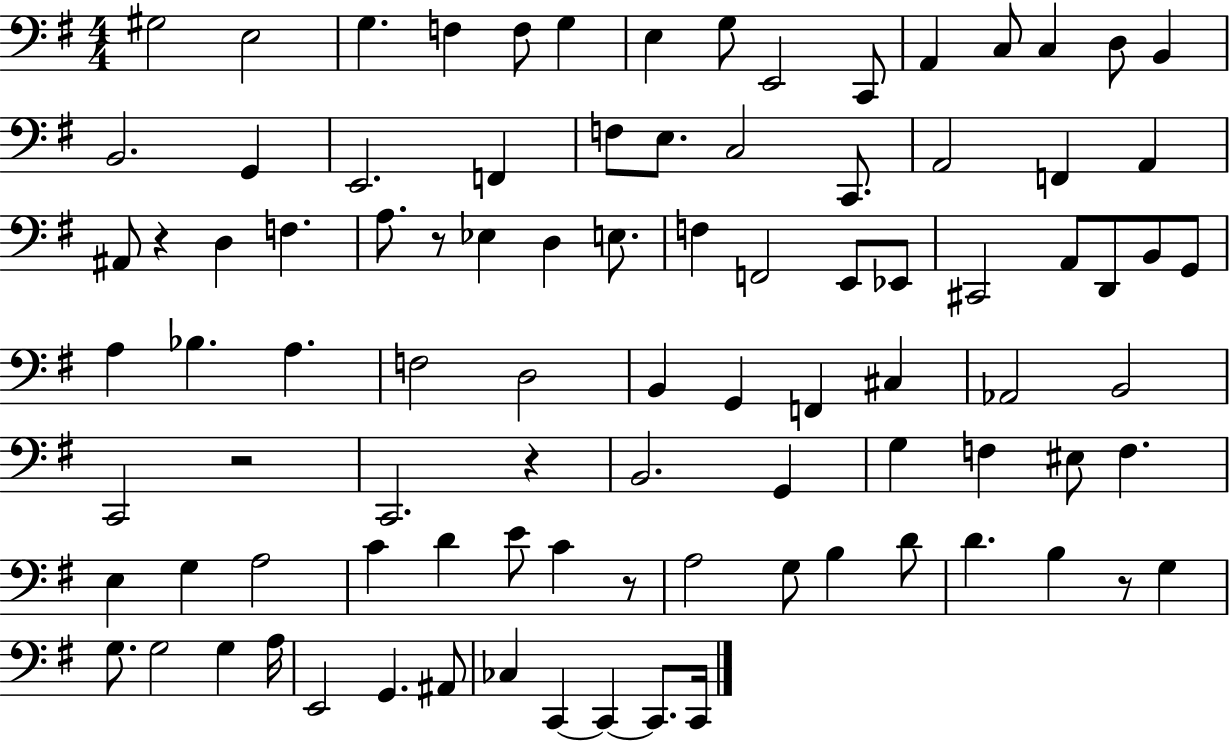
X:1
T:
M:4/4
L:1/8
K:G clef=bass
^G,4 E,4 | G,3 =F,2 =F, G,2 | E,2 G, E,,4 C,, | A,,2 C, C,2 D, B,,2 |
B,,6 G,,2 | E,,6 =F,,2 | =F, E,3/2 C,4 C,,3/2 | A,,4 =F,,2 A,,2 |
^A,, z2 D,2 =F,3 | A,3/2 z _E,2 D,2 =E,3/2 | =F,2 =F,,4 E,, _E,, | ^C,,4 A,, D,, B,, G,, |
A,2 _B,3 A,3 | =F,4 D,4 | B,,2 G,,2 =F,,2 ^C,2 | _A,,4 B,,4 |
C,,4 z4 | C,,6 z2 | B,,6 G,,2 | G,2 =F,2 ^E, =F,3 |
E,2 G,2 A,4 | C2 D2 E C2 z | A,4 G, B,2 D | D3 B,2 z G,2 |
G,3/2 G,4 G,2 A,/2 | E,,4 G,,3 ^A,, | _C,2 =C,,2- =C,,2- =C,,3/2 =C,,/2 |]